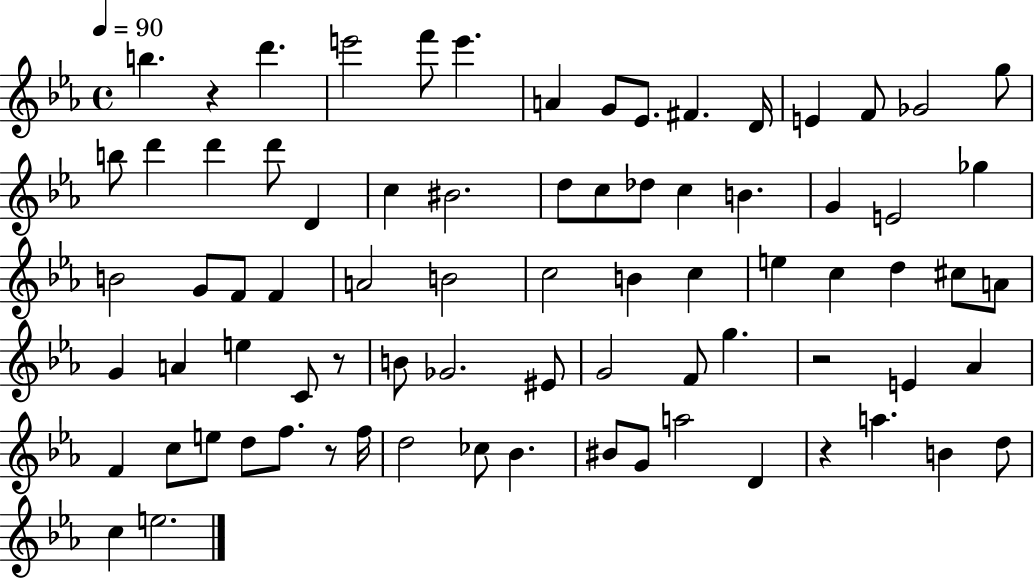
{
  \clef treble
  \time 4/4
  \defaultTimeSignature
  \key ees \major
  \tempo 4 = 90
  b''4. r4 d'''4. | e'''2 f'''8 e'''4. | a'4 g'8 ees'8. fis'4. d'16 | e'4 f'8 ges'2 g''8 | \break b''8 d'''4 d'''4 d'''8 d'4 | c''4 bis'2. | d''8 c''8 des''8 c''4 b'4. | g'4 e'2 ges''4 | \break b'2 g'8 f'8 f'4 | a'2 b'2 | c''2 b'4 c''4 | e''4 c''4 d''4 cis''8 a'8 | \break g'4 a'4 e''4 c'8 r8 | b'8 ges'2. eis'8 | g'2 f'8 g''4. | r2 e'4 aes'4 | \break f'4 c''8 e''8 d''8 f''8. r8 f''16 | d''2 ces''8 bes'4. | bis'8 g'8 a''2 d'4 | r4 a''4. b'4 d''8 | \break c''4 e''2. | \bar "|."
}